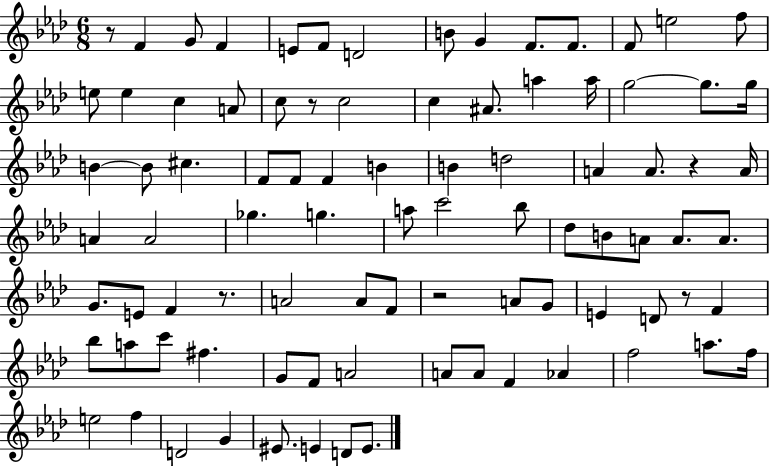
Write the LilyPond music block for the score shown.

{
  \clef treble
  \numericTimeSignature
  \time 6/8
  \key aes \major
  r8 f'4 g'8 f'4 | e'8 f'8 d'2 | b'8 g'4 f'8. f'8. | f'8 e''2 f''8 | \break e''8 e''4 c''4 a'8 | c''8 r8 c''2 | c''4 ais'8. a''4 a''16 | g''2~ g''8. g''16 | \break b'4~ b'8 cis''4. | f'8 f'8 f'4 b'4 | b'4 d''2 | a'4 a'8. r4 a'16 | \break a'4 a'2 | ges''4. g''4. | a''8 c'''2 bes''8 | des''8 b'8 a'8 a'8. a'8. | \break g'8. e'8 f'4 r8. | a'2 a'8 f'8 | r2 a'8 g'8 | e'4 d'8 r8 f'4 | \break bes''8 a''8 c'''8 fis''4. | g'8 f'8 a'2 | a'8 a'8 f'4 aes'4 | f''2 a''8. f''16 | \break e''2 f''4 | d'2 g'4 | eis'8. e'4 d'8 e'8. | \bar "|."
}